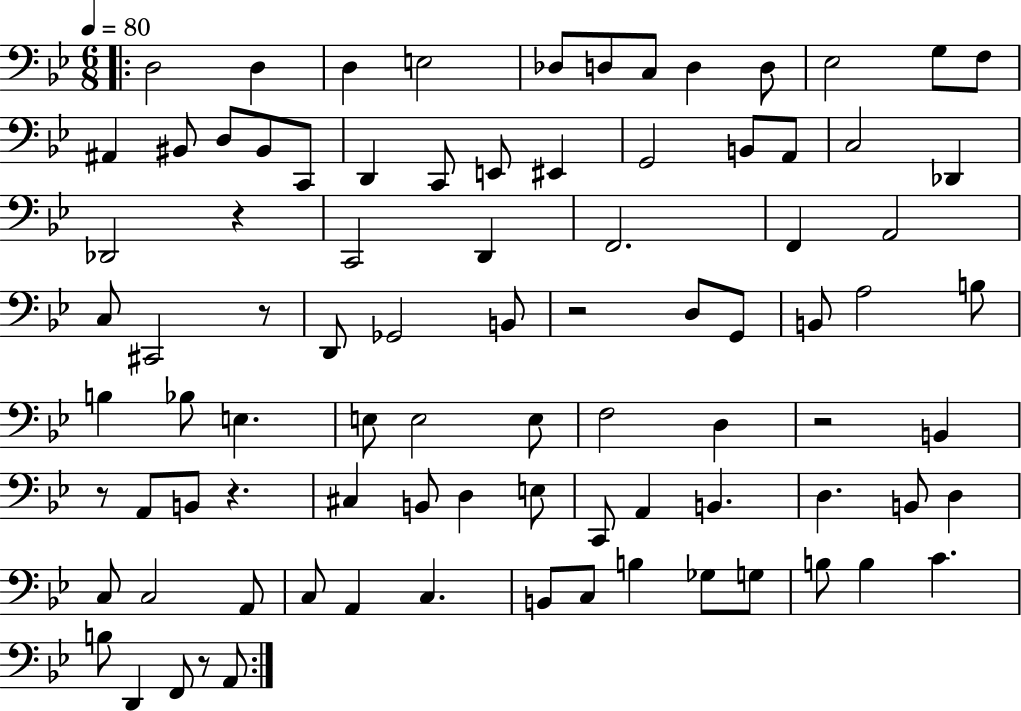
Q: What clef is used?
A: bass